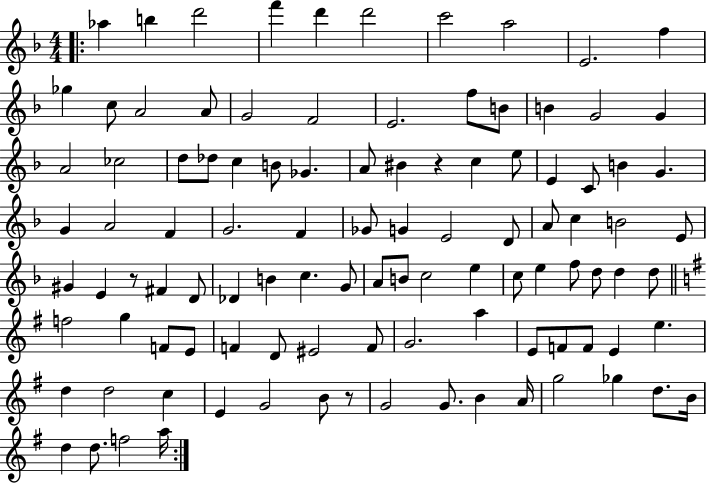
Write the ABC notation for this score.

X:1
T:
M:4/4
L:1/8
K:F
|: _a2 =b2 d'4 | f'2 d'2 d'4 | c'4 a4 | E6 f2 |
_g2 c A4 A | G4 F4 | E6 f =B | =B2 G4 G2 |
A4 _c4 | d _d c2 =B _G3 | A ^B2 z2 c2 e | E2 C =B2 G3 |
G2 A4 F2 | G6 F2 | _G =G2 E4 D | A c2 =B4 E |
^G2 E2 z ^F2 D | _D2 =B2 c3 G | A =B c4 e2 | c e2 f d d2 d ||
K:G
=f4 g2 =F E | =F2 D ^E4 =F | G6 a2 | E =F =F E2 e3 |
d2 d4 c2 | E2 G4 B z | G4 G3/2 B2 A/2 | g4 _g2 d3/2 B/2 |
d2 d3/2 =f4 a/2 :|